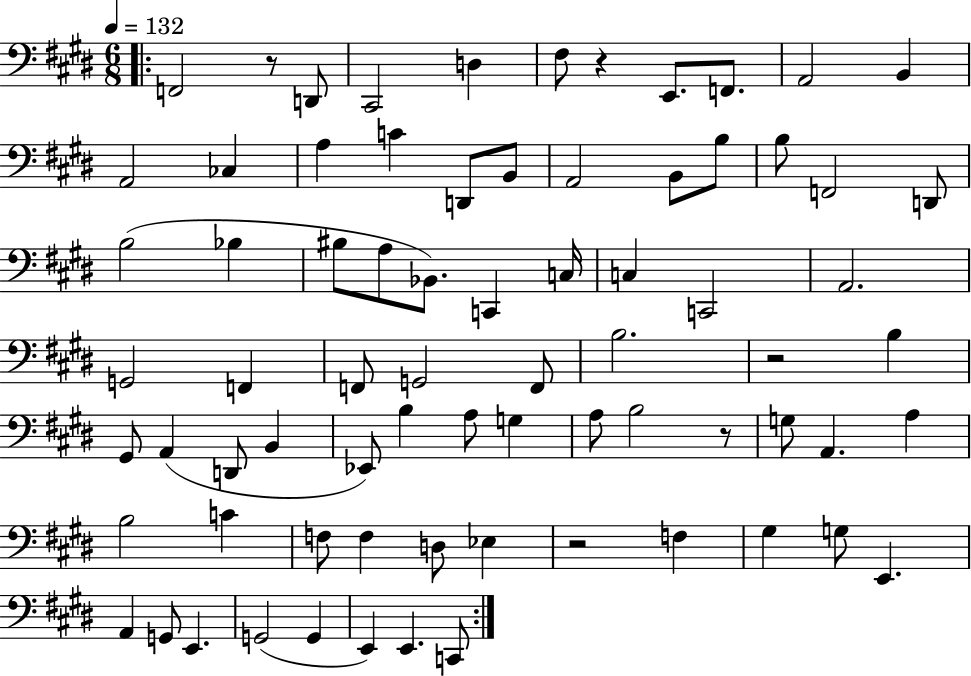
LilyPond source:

{
  \clef bass
  \numericTimeSignature
  \time 6/8
  \key e \major
  \tempo 4 = 132
  \repeat volta 2 { \bar ".|:" f,2 r8 d,8 | cis,2 d4 | fis8 r4 e,8. f,8. | a,2 b,4 | \break a,2 ces4 | a4 c'4 d,8 b,8 | a,2 b,8 b8 | b8 f,2 d,8 | \break b2( bes4 | bis8 a8 bes,8.) c,4 c16 | c4 c,2 | a,2. | \break g,2 f,4 | f,8 g,2 f,8 | b2. | r2 b4 | \break gis,8 a,4( d,8 b,4 | ees,8) b4 a8 g4 | a8 b2 r8 | g8 a,4. a4 | \break b2 c'4 | f8 f4 d8 ees4 | r2 f4 | gis4 g8 e,4. | \break a,4 g,8 e,4. | g,2( g,4 | e,4) e,4. c,8 | }
}